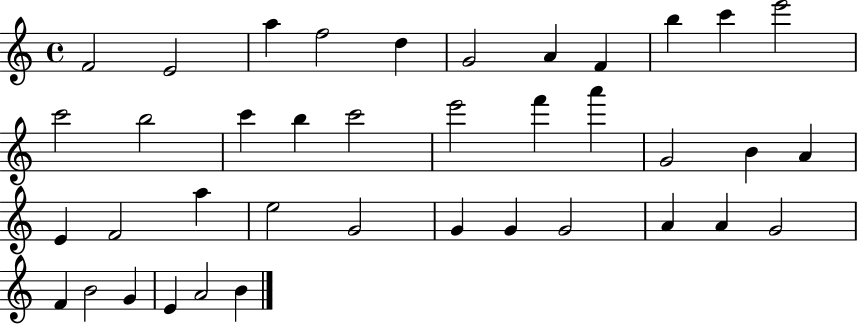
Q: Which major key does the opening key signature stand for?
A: C major